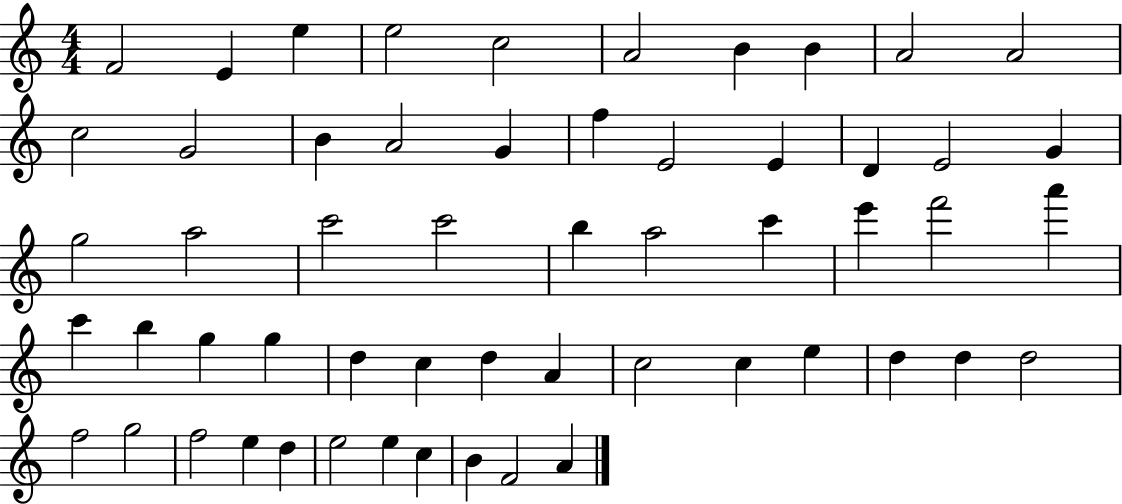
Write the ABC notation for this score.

X:1
T:
M:4/4
L:1/8
K:C
F4 E2 e2 | e4 c4 | A4 B2 B2 | A4 A4 |
c4 G4 | B2 A4 G2 | f2 E4 E2 | D2 E4 G2 |
g4 a4 | c'4 c'4 | b2 a4 c'2 | e'2 f'4 a'2 |
c'2 b2 g2 g2 | d2 c2 d2 A2 | c4 c2 e2 | d2 d2 d4 |
f4 g4 | f4 e2 d2 | e4 e2 c2 | B2 F4 A2 |]